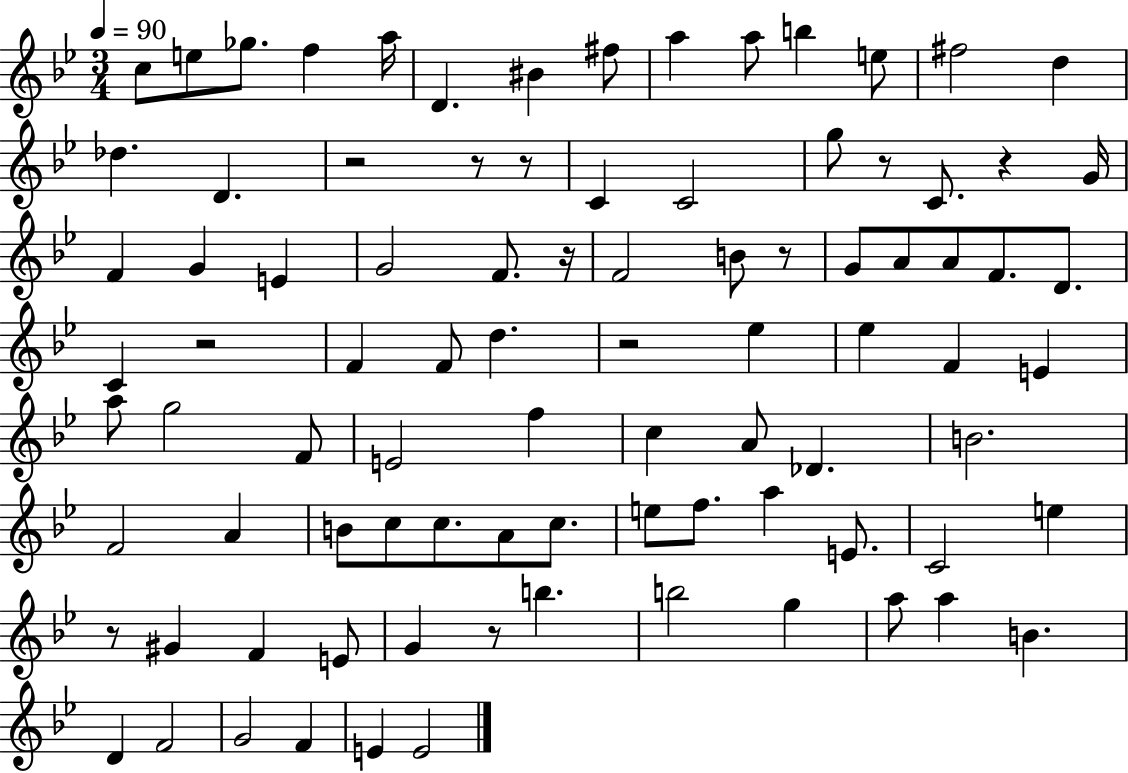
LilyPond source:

{
  \clef treble
  \numericTimeSignature
  \time 3/4
  \key bes \major
  \tempo 4 = 90
  c''8 e''8 ges''8. f''4 a''16 | d'4. bis'4 fis''8 | a''4 a''8 b''4 e''8 | fis''2 d''4 | \break des''4. d'4. | r2 r8 r8 | c'4 c'2 | g''8 r8 c'8. r4 g'16 | \break f'4 g'4 e'4 | g'2 f'8. r16 | f'2 b'8 r8 | g'8 a'8 a'8 f'8. d'8. | \break c'4 r2 | f'4 f'8 d''4. | r2 ees''4 | ees''4 f'4 e'4 | \break a''8 g''2 f'8 | e'2 f''4 | c''4 a'8 des'4. | b'2. | \break f'2 a'4 | b'8 c''8 c''8. a'8 c''8. | e''8 f''8. a''4 e'8. | c'2 e''4 | \break r8 gis'4 f'4 e'8 | g'4 r8 b''4. | b''2 g''4 | a''8 a''4 b'4. | \break d'4 f'2 | g'2 f'4 | e'4 e'2 | \bar "|."
}